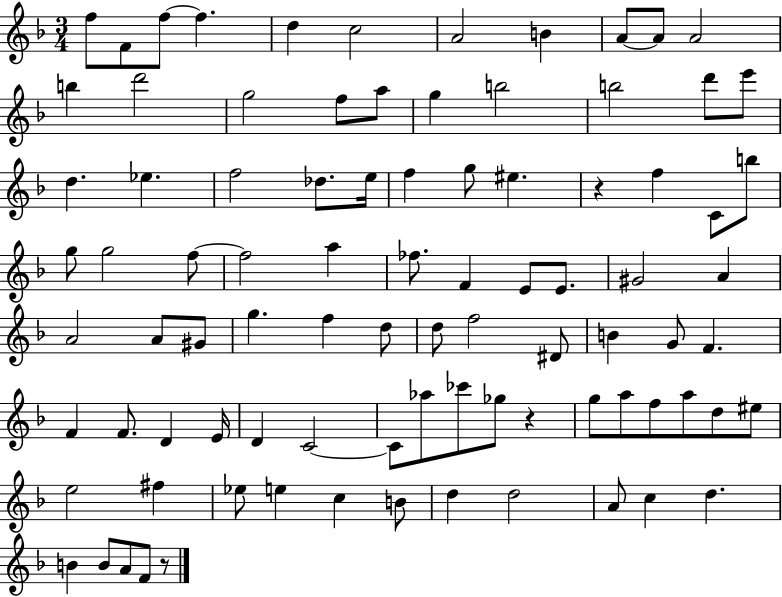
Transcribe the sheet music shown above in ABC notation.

X:1
T:
M:3/4
L:1/8
K:F
f F f- f3 | d2 c4 | A4 =B2 | A- A A4 |
=b2 d'4 | g4 f a | g2 =b4 | =b4 d' e' |
d3 _e3 | f4 _d3/2 e/2 | f2 g ^e3 | z2 f2 C =b |
g g4 f- | f4 a2 | _f3/2 =F2 E E3/2 | ^G4 A2 |
A4 A ^G | g3 f2 d | d f4 ^D | =B2 G F3 |
F2 F3/2 D2 E/2 | D2 C4- | C _a _c' _g z2 | g a f a d ^e |
e4 ^f2 | _e =e2 c2 =B | d2 d4 | A c2 d3 |
=B2 =B A F z |]